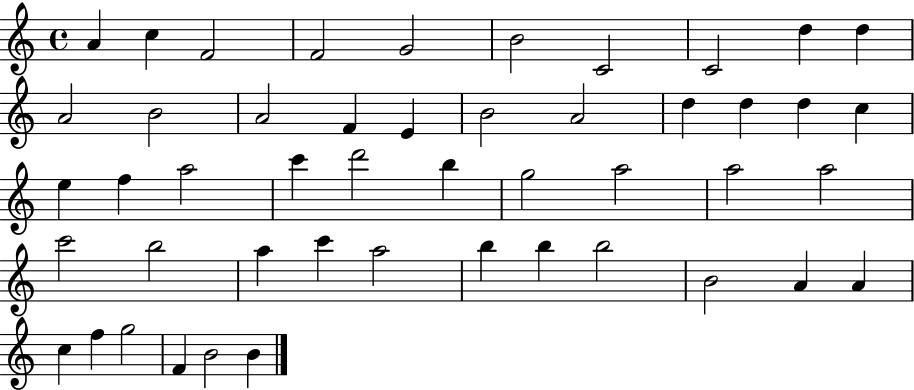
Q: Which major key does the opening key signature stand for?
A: C major